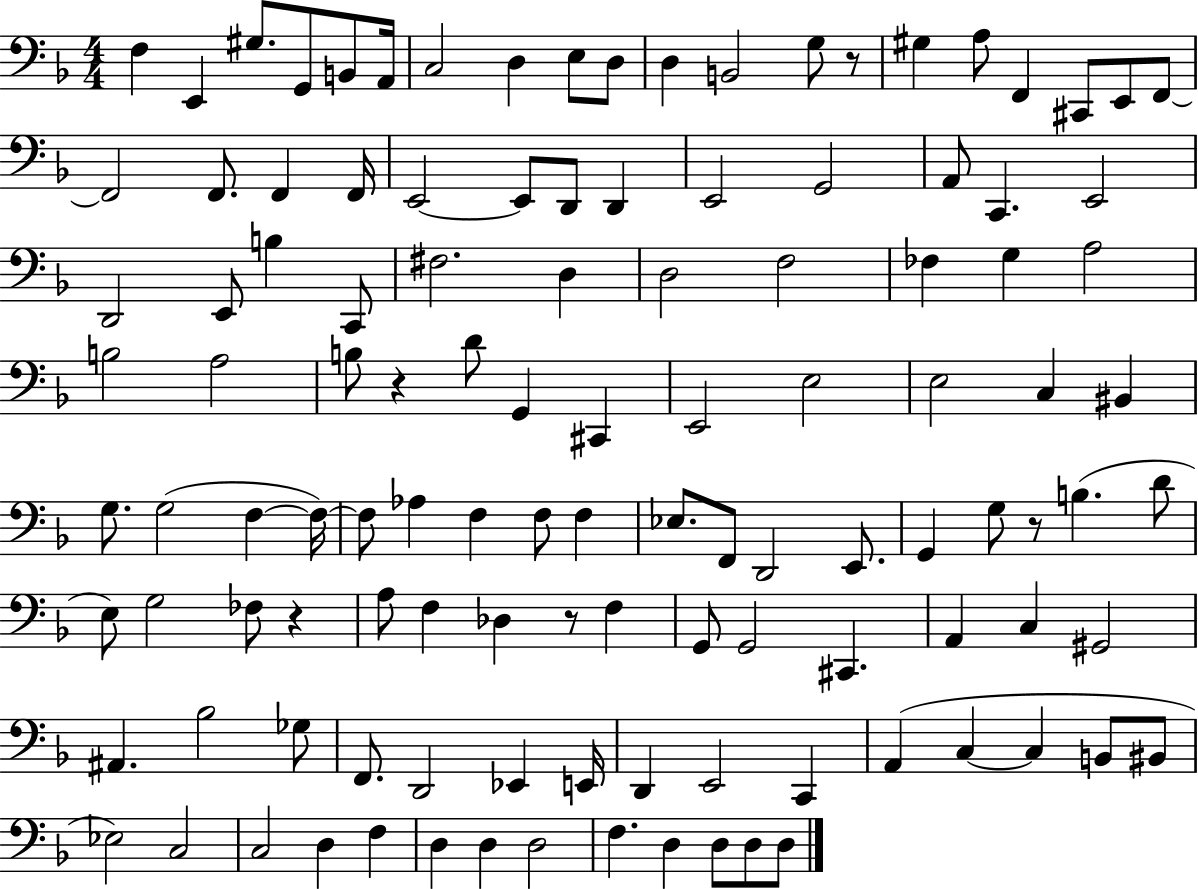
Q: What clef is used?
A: bass